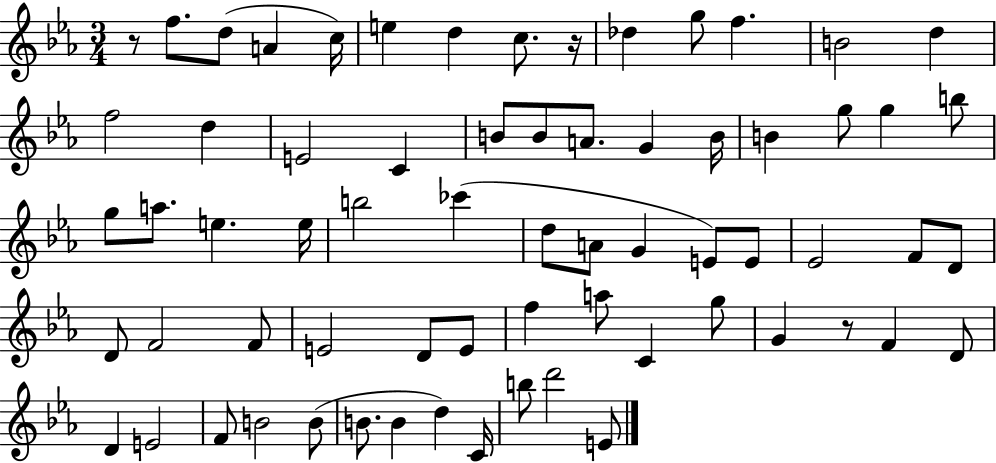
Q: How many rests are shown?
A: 3